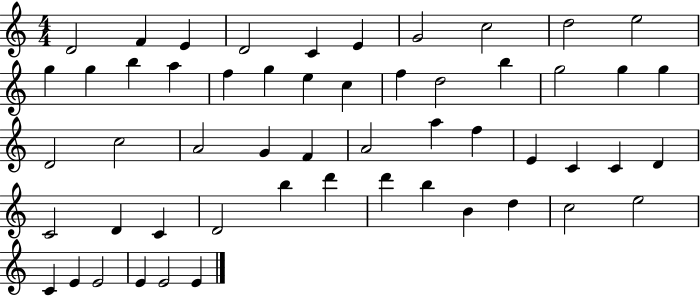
D4/h F4/q E4/q D4/h C4/q E4/q G4/h C5/h D5/h E5/h G5/q G5/q B5/q A5/q F5/q G5/q E5/q C5/q F5/q D5/h B5/q G5/h G5/q G5/q D4/h C5/h A4/h G4/q F4/q A4/h A5/q F5/q E4/q C4/q C4/q D4/q C4/h D4/q C4/q D4/h B5/q D6/q D6/q B5/q B4/q D5/q C5/h E5/h C4/q E4/q E4/h E4/q E4/h E4/q